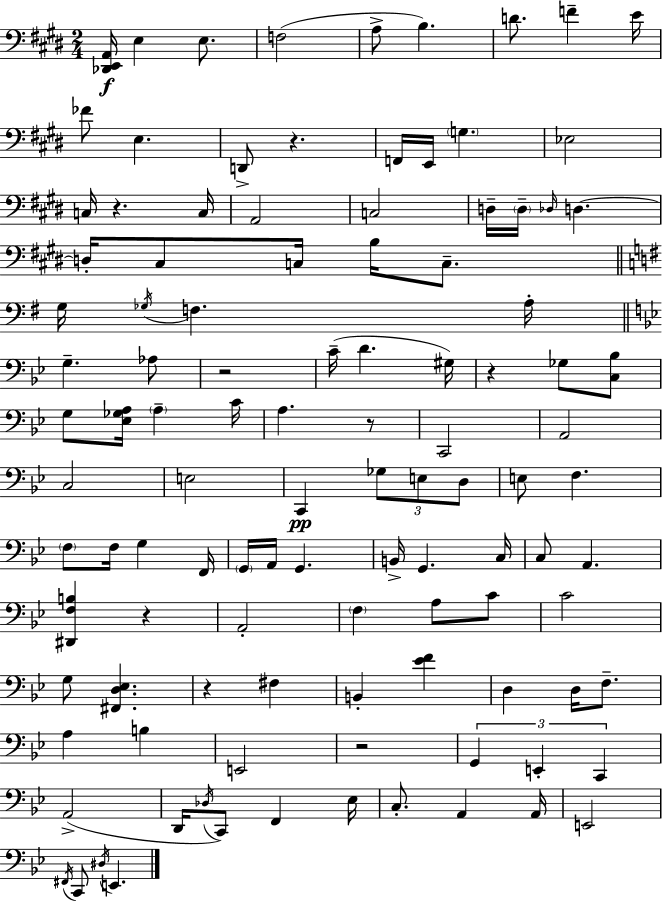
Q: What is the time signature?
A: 2/4